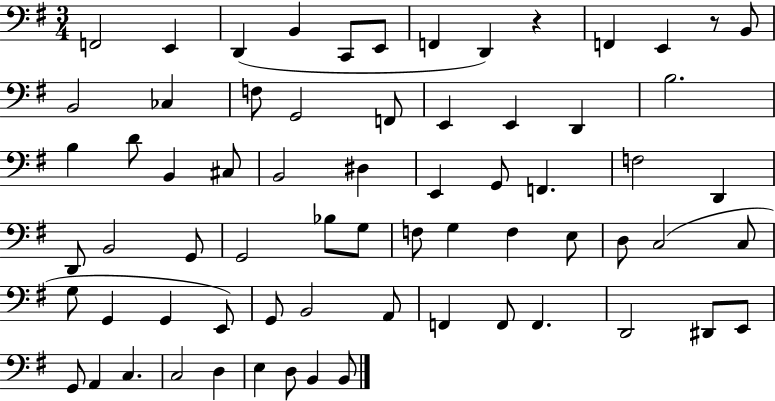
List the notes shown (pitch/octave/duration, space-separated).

F2/h E2/q D2/q B2/q C2/e E2/e F2/q D2/q R/q F2/q E2/q R/e B2/e B2/h Cb3/q F3/e G2/h F2/e E2/q E2/q D2/q B3/h. B3/q D4/e B2/q C#3/e B2/h D#3/q E2/q G2/e F2/q. F3/h D2/q D2/e B2/h G2/e G2/h Bb3/e G3/e F3/e G3/q F3/q E3/e D3/e C3/h C3/e G3/e G2/q G2/q E2/e G2/e B2/h A2/e F2/q F2/e F2/q. D2/h D#2/e E2/e G2/e A2/q C3/q. C3/h D3/q E3/q D3/e B2/q B2/e